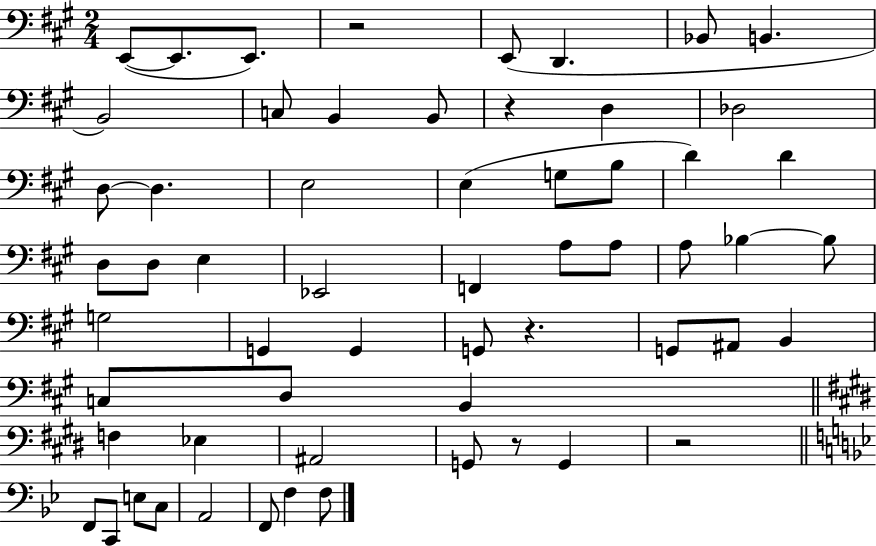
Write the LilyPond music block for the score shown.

{
  \clef bass
  \numericTimeSignature
  \time 2/4
  \key a \major
  e,8~( e,8. e,8.) | r2 | e,8( d,4. | bes,8 b,4. | \break b,2) | c8 b,4 b,8 | r4 d4 | des2 | \break d8~ d4. | e2 | e4( g8 b8 | d'4) d'4 | \break d8 d8 e4 | ees,2 | f,4 a8 a8 | a8 bes4~ bes8 | \break g2 | g,4 g,4 | g,8 r4. | g,8 ais,8 b,4 | \break c8 d8 b,4 | \bar "||" \break \key e \major f4 ees4 | ais,2 | g,8 r8 g,4 | r2 | \break \bar "||" \break \key bes \major f,8 c,8 e8 c8 | a,2 | f,8 f4 f8 | \bar "|."
}